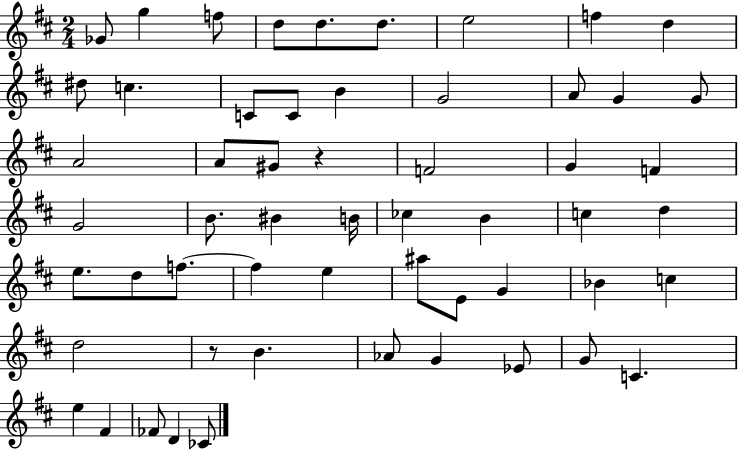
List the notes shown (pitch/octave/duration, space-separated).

Gb4/e G5/q F5/e D5/e D5/e. D5/e. E5/h F5/q D5/q D#5/e C5/q. C4/e C4/e B4/q G4/h A4/e G4/q G4/e A4/h A4/e G#4/e R/q F4/h G4/q F4/q G4/h B4/e. B#4/q B4/s Cb5/q B4/q C5/q D5/q E5/e. D5/e F5/e. F5/q E5/q A#5/e E4/e G4/q Bb4/q C5/q D5/h R/e B4/q. Ab4/e G4/q Eb4/e G4/e C4/q. E5/q F#4/q Fb4/e D4/q Cb4/e